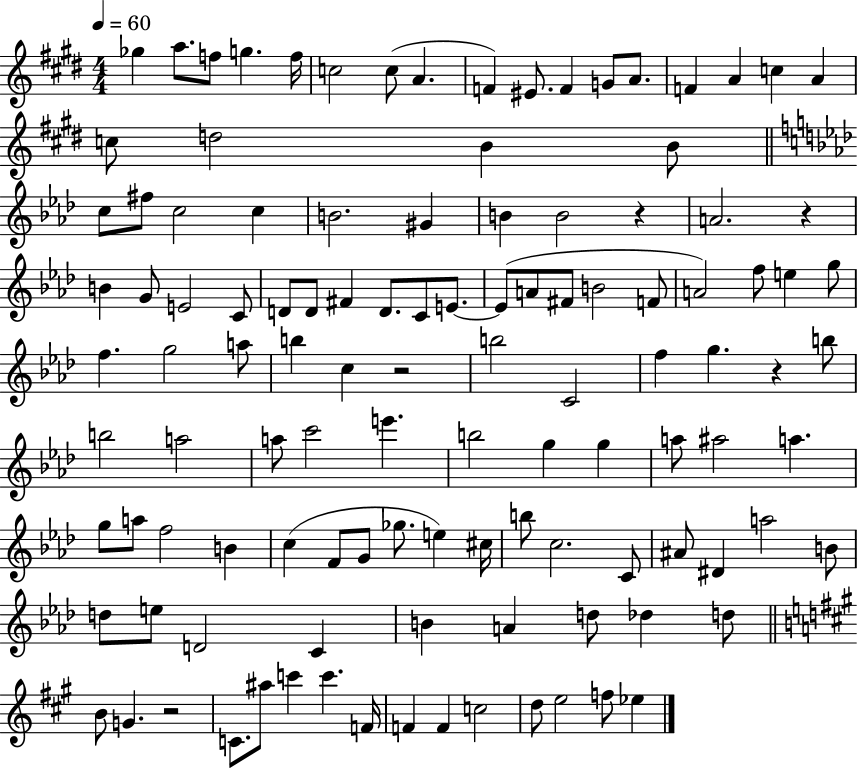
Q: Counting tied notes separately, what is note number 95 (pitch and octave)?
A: Db5